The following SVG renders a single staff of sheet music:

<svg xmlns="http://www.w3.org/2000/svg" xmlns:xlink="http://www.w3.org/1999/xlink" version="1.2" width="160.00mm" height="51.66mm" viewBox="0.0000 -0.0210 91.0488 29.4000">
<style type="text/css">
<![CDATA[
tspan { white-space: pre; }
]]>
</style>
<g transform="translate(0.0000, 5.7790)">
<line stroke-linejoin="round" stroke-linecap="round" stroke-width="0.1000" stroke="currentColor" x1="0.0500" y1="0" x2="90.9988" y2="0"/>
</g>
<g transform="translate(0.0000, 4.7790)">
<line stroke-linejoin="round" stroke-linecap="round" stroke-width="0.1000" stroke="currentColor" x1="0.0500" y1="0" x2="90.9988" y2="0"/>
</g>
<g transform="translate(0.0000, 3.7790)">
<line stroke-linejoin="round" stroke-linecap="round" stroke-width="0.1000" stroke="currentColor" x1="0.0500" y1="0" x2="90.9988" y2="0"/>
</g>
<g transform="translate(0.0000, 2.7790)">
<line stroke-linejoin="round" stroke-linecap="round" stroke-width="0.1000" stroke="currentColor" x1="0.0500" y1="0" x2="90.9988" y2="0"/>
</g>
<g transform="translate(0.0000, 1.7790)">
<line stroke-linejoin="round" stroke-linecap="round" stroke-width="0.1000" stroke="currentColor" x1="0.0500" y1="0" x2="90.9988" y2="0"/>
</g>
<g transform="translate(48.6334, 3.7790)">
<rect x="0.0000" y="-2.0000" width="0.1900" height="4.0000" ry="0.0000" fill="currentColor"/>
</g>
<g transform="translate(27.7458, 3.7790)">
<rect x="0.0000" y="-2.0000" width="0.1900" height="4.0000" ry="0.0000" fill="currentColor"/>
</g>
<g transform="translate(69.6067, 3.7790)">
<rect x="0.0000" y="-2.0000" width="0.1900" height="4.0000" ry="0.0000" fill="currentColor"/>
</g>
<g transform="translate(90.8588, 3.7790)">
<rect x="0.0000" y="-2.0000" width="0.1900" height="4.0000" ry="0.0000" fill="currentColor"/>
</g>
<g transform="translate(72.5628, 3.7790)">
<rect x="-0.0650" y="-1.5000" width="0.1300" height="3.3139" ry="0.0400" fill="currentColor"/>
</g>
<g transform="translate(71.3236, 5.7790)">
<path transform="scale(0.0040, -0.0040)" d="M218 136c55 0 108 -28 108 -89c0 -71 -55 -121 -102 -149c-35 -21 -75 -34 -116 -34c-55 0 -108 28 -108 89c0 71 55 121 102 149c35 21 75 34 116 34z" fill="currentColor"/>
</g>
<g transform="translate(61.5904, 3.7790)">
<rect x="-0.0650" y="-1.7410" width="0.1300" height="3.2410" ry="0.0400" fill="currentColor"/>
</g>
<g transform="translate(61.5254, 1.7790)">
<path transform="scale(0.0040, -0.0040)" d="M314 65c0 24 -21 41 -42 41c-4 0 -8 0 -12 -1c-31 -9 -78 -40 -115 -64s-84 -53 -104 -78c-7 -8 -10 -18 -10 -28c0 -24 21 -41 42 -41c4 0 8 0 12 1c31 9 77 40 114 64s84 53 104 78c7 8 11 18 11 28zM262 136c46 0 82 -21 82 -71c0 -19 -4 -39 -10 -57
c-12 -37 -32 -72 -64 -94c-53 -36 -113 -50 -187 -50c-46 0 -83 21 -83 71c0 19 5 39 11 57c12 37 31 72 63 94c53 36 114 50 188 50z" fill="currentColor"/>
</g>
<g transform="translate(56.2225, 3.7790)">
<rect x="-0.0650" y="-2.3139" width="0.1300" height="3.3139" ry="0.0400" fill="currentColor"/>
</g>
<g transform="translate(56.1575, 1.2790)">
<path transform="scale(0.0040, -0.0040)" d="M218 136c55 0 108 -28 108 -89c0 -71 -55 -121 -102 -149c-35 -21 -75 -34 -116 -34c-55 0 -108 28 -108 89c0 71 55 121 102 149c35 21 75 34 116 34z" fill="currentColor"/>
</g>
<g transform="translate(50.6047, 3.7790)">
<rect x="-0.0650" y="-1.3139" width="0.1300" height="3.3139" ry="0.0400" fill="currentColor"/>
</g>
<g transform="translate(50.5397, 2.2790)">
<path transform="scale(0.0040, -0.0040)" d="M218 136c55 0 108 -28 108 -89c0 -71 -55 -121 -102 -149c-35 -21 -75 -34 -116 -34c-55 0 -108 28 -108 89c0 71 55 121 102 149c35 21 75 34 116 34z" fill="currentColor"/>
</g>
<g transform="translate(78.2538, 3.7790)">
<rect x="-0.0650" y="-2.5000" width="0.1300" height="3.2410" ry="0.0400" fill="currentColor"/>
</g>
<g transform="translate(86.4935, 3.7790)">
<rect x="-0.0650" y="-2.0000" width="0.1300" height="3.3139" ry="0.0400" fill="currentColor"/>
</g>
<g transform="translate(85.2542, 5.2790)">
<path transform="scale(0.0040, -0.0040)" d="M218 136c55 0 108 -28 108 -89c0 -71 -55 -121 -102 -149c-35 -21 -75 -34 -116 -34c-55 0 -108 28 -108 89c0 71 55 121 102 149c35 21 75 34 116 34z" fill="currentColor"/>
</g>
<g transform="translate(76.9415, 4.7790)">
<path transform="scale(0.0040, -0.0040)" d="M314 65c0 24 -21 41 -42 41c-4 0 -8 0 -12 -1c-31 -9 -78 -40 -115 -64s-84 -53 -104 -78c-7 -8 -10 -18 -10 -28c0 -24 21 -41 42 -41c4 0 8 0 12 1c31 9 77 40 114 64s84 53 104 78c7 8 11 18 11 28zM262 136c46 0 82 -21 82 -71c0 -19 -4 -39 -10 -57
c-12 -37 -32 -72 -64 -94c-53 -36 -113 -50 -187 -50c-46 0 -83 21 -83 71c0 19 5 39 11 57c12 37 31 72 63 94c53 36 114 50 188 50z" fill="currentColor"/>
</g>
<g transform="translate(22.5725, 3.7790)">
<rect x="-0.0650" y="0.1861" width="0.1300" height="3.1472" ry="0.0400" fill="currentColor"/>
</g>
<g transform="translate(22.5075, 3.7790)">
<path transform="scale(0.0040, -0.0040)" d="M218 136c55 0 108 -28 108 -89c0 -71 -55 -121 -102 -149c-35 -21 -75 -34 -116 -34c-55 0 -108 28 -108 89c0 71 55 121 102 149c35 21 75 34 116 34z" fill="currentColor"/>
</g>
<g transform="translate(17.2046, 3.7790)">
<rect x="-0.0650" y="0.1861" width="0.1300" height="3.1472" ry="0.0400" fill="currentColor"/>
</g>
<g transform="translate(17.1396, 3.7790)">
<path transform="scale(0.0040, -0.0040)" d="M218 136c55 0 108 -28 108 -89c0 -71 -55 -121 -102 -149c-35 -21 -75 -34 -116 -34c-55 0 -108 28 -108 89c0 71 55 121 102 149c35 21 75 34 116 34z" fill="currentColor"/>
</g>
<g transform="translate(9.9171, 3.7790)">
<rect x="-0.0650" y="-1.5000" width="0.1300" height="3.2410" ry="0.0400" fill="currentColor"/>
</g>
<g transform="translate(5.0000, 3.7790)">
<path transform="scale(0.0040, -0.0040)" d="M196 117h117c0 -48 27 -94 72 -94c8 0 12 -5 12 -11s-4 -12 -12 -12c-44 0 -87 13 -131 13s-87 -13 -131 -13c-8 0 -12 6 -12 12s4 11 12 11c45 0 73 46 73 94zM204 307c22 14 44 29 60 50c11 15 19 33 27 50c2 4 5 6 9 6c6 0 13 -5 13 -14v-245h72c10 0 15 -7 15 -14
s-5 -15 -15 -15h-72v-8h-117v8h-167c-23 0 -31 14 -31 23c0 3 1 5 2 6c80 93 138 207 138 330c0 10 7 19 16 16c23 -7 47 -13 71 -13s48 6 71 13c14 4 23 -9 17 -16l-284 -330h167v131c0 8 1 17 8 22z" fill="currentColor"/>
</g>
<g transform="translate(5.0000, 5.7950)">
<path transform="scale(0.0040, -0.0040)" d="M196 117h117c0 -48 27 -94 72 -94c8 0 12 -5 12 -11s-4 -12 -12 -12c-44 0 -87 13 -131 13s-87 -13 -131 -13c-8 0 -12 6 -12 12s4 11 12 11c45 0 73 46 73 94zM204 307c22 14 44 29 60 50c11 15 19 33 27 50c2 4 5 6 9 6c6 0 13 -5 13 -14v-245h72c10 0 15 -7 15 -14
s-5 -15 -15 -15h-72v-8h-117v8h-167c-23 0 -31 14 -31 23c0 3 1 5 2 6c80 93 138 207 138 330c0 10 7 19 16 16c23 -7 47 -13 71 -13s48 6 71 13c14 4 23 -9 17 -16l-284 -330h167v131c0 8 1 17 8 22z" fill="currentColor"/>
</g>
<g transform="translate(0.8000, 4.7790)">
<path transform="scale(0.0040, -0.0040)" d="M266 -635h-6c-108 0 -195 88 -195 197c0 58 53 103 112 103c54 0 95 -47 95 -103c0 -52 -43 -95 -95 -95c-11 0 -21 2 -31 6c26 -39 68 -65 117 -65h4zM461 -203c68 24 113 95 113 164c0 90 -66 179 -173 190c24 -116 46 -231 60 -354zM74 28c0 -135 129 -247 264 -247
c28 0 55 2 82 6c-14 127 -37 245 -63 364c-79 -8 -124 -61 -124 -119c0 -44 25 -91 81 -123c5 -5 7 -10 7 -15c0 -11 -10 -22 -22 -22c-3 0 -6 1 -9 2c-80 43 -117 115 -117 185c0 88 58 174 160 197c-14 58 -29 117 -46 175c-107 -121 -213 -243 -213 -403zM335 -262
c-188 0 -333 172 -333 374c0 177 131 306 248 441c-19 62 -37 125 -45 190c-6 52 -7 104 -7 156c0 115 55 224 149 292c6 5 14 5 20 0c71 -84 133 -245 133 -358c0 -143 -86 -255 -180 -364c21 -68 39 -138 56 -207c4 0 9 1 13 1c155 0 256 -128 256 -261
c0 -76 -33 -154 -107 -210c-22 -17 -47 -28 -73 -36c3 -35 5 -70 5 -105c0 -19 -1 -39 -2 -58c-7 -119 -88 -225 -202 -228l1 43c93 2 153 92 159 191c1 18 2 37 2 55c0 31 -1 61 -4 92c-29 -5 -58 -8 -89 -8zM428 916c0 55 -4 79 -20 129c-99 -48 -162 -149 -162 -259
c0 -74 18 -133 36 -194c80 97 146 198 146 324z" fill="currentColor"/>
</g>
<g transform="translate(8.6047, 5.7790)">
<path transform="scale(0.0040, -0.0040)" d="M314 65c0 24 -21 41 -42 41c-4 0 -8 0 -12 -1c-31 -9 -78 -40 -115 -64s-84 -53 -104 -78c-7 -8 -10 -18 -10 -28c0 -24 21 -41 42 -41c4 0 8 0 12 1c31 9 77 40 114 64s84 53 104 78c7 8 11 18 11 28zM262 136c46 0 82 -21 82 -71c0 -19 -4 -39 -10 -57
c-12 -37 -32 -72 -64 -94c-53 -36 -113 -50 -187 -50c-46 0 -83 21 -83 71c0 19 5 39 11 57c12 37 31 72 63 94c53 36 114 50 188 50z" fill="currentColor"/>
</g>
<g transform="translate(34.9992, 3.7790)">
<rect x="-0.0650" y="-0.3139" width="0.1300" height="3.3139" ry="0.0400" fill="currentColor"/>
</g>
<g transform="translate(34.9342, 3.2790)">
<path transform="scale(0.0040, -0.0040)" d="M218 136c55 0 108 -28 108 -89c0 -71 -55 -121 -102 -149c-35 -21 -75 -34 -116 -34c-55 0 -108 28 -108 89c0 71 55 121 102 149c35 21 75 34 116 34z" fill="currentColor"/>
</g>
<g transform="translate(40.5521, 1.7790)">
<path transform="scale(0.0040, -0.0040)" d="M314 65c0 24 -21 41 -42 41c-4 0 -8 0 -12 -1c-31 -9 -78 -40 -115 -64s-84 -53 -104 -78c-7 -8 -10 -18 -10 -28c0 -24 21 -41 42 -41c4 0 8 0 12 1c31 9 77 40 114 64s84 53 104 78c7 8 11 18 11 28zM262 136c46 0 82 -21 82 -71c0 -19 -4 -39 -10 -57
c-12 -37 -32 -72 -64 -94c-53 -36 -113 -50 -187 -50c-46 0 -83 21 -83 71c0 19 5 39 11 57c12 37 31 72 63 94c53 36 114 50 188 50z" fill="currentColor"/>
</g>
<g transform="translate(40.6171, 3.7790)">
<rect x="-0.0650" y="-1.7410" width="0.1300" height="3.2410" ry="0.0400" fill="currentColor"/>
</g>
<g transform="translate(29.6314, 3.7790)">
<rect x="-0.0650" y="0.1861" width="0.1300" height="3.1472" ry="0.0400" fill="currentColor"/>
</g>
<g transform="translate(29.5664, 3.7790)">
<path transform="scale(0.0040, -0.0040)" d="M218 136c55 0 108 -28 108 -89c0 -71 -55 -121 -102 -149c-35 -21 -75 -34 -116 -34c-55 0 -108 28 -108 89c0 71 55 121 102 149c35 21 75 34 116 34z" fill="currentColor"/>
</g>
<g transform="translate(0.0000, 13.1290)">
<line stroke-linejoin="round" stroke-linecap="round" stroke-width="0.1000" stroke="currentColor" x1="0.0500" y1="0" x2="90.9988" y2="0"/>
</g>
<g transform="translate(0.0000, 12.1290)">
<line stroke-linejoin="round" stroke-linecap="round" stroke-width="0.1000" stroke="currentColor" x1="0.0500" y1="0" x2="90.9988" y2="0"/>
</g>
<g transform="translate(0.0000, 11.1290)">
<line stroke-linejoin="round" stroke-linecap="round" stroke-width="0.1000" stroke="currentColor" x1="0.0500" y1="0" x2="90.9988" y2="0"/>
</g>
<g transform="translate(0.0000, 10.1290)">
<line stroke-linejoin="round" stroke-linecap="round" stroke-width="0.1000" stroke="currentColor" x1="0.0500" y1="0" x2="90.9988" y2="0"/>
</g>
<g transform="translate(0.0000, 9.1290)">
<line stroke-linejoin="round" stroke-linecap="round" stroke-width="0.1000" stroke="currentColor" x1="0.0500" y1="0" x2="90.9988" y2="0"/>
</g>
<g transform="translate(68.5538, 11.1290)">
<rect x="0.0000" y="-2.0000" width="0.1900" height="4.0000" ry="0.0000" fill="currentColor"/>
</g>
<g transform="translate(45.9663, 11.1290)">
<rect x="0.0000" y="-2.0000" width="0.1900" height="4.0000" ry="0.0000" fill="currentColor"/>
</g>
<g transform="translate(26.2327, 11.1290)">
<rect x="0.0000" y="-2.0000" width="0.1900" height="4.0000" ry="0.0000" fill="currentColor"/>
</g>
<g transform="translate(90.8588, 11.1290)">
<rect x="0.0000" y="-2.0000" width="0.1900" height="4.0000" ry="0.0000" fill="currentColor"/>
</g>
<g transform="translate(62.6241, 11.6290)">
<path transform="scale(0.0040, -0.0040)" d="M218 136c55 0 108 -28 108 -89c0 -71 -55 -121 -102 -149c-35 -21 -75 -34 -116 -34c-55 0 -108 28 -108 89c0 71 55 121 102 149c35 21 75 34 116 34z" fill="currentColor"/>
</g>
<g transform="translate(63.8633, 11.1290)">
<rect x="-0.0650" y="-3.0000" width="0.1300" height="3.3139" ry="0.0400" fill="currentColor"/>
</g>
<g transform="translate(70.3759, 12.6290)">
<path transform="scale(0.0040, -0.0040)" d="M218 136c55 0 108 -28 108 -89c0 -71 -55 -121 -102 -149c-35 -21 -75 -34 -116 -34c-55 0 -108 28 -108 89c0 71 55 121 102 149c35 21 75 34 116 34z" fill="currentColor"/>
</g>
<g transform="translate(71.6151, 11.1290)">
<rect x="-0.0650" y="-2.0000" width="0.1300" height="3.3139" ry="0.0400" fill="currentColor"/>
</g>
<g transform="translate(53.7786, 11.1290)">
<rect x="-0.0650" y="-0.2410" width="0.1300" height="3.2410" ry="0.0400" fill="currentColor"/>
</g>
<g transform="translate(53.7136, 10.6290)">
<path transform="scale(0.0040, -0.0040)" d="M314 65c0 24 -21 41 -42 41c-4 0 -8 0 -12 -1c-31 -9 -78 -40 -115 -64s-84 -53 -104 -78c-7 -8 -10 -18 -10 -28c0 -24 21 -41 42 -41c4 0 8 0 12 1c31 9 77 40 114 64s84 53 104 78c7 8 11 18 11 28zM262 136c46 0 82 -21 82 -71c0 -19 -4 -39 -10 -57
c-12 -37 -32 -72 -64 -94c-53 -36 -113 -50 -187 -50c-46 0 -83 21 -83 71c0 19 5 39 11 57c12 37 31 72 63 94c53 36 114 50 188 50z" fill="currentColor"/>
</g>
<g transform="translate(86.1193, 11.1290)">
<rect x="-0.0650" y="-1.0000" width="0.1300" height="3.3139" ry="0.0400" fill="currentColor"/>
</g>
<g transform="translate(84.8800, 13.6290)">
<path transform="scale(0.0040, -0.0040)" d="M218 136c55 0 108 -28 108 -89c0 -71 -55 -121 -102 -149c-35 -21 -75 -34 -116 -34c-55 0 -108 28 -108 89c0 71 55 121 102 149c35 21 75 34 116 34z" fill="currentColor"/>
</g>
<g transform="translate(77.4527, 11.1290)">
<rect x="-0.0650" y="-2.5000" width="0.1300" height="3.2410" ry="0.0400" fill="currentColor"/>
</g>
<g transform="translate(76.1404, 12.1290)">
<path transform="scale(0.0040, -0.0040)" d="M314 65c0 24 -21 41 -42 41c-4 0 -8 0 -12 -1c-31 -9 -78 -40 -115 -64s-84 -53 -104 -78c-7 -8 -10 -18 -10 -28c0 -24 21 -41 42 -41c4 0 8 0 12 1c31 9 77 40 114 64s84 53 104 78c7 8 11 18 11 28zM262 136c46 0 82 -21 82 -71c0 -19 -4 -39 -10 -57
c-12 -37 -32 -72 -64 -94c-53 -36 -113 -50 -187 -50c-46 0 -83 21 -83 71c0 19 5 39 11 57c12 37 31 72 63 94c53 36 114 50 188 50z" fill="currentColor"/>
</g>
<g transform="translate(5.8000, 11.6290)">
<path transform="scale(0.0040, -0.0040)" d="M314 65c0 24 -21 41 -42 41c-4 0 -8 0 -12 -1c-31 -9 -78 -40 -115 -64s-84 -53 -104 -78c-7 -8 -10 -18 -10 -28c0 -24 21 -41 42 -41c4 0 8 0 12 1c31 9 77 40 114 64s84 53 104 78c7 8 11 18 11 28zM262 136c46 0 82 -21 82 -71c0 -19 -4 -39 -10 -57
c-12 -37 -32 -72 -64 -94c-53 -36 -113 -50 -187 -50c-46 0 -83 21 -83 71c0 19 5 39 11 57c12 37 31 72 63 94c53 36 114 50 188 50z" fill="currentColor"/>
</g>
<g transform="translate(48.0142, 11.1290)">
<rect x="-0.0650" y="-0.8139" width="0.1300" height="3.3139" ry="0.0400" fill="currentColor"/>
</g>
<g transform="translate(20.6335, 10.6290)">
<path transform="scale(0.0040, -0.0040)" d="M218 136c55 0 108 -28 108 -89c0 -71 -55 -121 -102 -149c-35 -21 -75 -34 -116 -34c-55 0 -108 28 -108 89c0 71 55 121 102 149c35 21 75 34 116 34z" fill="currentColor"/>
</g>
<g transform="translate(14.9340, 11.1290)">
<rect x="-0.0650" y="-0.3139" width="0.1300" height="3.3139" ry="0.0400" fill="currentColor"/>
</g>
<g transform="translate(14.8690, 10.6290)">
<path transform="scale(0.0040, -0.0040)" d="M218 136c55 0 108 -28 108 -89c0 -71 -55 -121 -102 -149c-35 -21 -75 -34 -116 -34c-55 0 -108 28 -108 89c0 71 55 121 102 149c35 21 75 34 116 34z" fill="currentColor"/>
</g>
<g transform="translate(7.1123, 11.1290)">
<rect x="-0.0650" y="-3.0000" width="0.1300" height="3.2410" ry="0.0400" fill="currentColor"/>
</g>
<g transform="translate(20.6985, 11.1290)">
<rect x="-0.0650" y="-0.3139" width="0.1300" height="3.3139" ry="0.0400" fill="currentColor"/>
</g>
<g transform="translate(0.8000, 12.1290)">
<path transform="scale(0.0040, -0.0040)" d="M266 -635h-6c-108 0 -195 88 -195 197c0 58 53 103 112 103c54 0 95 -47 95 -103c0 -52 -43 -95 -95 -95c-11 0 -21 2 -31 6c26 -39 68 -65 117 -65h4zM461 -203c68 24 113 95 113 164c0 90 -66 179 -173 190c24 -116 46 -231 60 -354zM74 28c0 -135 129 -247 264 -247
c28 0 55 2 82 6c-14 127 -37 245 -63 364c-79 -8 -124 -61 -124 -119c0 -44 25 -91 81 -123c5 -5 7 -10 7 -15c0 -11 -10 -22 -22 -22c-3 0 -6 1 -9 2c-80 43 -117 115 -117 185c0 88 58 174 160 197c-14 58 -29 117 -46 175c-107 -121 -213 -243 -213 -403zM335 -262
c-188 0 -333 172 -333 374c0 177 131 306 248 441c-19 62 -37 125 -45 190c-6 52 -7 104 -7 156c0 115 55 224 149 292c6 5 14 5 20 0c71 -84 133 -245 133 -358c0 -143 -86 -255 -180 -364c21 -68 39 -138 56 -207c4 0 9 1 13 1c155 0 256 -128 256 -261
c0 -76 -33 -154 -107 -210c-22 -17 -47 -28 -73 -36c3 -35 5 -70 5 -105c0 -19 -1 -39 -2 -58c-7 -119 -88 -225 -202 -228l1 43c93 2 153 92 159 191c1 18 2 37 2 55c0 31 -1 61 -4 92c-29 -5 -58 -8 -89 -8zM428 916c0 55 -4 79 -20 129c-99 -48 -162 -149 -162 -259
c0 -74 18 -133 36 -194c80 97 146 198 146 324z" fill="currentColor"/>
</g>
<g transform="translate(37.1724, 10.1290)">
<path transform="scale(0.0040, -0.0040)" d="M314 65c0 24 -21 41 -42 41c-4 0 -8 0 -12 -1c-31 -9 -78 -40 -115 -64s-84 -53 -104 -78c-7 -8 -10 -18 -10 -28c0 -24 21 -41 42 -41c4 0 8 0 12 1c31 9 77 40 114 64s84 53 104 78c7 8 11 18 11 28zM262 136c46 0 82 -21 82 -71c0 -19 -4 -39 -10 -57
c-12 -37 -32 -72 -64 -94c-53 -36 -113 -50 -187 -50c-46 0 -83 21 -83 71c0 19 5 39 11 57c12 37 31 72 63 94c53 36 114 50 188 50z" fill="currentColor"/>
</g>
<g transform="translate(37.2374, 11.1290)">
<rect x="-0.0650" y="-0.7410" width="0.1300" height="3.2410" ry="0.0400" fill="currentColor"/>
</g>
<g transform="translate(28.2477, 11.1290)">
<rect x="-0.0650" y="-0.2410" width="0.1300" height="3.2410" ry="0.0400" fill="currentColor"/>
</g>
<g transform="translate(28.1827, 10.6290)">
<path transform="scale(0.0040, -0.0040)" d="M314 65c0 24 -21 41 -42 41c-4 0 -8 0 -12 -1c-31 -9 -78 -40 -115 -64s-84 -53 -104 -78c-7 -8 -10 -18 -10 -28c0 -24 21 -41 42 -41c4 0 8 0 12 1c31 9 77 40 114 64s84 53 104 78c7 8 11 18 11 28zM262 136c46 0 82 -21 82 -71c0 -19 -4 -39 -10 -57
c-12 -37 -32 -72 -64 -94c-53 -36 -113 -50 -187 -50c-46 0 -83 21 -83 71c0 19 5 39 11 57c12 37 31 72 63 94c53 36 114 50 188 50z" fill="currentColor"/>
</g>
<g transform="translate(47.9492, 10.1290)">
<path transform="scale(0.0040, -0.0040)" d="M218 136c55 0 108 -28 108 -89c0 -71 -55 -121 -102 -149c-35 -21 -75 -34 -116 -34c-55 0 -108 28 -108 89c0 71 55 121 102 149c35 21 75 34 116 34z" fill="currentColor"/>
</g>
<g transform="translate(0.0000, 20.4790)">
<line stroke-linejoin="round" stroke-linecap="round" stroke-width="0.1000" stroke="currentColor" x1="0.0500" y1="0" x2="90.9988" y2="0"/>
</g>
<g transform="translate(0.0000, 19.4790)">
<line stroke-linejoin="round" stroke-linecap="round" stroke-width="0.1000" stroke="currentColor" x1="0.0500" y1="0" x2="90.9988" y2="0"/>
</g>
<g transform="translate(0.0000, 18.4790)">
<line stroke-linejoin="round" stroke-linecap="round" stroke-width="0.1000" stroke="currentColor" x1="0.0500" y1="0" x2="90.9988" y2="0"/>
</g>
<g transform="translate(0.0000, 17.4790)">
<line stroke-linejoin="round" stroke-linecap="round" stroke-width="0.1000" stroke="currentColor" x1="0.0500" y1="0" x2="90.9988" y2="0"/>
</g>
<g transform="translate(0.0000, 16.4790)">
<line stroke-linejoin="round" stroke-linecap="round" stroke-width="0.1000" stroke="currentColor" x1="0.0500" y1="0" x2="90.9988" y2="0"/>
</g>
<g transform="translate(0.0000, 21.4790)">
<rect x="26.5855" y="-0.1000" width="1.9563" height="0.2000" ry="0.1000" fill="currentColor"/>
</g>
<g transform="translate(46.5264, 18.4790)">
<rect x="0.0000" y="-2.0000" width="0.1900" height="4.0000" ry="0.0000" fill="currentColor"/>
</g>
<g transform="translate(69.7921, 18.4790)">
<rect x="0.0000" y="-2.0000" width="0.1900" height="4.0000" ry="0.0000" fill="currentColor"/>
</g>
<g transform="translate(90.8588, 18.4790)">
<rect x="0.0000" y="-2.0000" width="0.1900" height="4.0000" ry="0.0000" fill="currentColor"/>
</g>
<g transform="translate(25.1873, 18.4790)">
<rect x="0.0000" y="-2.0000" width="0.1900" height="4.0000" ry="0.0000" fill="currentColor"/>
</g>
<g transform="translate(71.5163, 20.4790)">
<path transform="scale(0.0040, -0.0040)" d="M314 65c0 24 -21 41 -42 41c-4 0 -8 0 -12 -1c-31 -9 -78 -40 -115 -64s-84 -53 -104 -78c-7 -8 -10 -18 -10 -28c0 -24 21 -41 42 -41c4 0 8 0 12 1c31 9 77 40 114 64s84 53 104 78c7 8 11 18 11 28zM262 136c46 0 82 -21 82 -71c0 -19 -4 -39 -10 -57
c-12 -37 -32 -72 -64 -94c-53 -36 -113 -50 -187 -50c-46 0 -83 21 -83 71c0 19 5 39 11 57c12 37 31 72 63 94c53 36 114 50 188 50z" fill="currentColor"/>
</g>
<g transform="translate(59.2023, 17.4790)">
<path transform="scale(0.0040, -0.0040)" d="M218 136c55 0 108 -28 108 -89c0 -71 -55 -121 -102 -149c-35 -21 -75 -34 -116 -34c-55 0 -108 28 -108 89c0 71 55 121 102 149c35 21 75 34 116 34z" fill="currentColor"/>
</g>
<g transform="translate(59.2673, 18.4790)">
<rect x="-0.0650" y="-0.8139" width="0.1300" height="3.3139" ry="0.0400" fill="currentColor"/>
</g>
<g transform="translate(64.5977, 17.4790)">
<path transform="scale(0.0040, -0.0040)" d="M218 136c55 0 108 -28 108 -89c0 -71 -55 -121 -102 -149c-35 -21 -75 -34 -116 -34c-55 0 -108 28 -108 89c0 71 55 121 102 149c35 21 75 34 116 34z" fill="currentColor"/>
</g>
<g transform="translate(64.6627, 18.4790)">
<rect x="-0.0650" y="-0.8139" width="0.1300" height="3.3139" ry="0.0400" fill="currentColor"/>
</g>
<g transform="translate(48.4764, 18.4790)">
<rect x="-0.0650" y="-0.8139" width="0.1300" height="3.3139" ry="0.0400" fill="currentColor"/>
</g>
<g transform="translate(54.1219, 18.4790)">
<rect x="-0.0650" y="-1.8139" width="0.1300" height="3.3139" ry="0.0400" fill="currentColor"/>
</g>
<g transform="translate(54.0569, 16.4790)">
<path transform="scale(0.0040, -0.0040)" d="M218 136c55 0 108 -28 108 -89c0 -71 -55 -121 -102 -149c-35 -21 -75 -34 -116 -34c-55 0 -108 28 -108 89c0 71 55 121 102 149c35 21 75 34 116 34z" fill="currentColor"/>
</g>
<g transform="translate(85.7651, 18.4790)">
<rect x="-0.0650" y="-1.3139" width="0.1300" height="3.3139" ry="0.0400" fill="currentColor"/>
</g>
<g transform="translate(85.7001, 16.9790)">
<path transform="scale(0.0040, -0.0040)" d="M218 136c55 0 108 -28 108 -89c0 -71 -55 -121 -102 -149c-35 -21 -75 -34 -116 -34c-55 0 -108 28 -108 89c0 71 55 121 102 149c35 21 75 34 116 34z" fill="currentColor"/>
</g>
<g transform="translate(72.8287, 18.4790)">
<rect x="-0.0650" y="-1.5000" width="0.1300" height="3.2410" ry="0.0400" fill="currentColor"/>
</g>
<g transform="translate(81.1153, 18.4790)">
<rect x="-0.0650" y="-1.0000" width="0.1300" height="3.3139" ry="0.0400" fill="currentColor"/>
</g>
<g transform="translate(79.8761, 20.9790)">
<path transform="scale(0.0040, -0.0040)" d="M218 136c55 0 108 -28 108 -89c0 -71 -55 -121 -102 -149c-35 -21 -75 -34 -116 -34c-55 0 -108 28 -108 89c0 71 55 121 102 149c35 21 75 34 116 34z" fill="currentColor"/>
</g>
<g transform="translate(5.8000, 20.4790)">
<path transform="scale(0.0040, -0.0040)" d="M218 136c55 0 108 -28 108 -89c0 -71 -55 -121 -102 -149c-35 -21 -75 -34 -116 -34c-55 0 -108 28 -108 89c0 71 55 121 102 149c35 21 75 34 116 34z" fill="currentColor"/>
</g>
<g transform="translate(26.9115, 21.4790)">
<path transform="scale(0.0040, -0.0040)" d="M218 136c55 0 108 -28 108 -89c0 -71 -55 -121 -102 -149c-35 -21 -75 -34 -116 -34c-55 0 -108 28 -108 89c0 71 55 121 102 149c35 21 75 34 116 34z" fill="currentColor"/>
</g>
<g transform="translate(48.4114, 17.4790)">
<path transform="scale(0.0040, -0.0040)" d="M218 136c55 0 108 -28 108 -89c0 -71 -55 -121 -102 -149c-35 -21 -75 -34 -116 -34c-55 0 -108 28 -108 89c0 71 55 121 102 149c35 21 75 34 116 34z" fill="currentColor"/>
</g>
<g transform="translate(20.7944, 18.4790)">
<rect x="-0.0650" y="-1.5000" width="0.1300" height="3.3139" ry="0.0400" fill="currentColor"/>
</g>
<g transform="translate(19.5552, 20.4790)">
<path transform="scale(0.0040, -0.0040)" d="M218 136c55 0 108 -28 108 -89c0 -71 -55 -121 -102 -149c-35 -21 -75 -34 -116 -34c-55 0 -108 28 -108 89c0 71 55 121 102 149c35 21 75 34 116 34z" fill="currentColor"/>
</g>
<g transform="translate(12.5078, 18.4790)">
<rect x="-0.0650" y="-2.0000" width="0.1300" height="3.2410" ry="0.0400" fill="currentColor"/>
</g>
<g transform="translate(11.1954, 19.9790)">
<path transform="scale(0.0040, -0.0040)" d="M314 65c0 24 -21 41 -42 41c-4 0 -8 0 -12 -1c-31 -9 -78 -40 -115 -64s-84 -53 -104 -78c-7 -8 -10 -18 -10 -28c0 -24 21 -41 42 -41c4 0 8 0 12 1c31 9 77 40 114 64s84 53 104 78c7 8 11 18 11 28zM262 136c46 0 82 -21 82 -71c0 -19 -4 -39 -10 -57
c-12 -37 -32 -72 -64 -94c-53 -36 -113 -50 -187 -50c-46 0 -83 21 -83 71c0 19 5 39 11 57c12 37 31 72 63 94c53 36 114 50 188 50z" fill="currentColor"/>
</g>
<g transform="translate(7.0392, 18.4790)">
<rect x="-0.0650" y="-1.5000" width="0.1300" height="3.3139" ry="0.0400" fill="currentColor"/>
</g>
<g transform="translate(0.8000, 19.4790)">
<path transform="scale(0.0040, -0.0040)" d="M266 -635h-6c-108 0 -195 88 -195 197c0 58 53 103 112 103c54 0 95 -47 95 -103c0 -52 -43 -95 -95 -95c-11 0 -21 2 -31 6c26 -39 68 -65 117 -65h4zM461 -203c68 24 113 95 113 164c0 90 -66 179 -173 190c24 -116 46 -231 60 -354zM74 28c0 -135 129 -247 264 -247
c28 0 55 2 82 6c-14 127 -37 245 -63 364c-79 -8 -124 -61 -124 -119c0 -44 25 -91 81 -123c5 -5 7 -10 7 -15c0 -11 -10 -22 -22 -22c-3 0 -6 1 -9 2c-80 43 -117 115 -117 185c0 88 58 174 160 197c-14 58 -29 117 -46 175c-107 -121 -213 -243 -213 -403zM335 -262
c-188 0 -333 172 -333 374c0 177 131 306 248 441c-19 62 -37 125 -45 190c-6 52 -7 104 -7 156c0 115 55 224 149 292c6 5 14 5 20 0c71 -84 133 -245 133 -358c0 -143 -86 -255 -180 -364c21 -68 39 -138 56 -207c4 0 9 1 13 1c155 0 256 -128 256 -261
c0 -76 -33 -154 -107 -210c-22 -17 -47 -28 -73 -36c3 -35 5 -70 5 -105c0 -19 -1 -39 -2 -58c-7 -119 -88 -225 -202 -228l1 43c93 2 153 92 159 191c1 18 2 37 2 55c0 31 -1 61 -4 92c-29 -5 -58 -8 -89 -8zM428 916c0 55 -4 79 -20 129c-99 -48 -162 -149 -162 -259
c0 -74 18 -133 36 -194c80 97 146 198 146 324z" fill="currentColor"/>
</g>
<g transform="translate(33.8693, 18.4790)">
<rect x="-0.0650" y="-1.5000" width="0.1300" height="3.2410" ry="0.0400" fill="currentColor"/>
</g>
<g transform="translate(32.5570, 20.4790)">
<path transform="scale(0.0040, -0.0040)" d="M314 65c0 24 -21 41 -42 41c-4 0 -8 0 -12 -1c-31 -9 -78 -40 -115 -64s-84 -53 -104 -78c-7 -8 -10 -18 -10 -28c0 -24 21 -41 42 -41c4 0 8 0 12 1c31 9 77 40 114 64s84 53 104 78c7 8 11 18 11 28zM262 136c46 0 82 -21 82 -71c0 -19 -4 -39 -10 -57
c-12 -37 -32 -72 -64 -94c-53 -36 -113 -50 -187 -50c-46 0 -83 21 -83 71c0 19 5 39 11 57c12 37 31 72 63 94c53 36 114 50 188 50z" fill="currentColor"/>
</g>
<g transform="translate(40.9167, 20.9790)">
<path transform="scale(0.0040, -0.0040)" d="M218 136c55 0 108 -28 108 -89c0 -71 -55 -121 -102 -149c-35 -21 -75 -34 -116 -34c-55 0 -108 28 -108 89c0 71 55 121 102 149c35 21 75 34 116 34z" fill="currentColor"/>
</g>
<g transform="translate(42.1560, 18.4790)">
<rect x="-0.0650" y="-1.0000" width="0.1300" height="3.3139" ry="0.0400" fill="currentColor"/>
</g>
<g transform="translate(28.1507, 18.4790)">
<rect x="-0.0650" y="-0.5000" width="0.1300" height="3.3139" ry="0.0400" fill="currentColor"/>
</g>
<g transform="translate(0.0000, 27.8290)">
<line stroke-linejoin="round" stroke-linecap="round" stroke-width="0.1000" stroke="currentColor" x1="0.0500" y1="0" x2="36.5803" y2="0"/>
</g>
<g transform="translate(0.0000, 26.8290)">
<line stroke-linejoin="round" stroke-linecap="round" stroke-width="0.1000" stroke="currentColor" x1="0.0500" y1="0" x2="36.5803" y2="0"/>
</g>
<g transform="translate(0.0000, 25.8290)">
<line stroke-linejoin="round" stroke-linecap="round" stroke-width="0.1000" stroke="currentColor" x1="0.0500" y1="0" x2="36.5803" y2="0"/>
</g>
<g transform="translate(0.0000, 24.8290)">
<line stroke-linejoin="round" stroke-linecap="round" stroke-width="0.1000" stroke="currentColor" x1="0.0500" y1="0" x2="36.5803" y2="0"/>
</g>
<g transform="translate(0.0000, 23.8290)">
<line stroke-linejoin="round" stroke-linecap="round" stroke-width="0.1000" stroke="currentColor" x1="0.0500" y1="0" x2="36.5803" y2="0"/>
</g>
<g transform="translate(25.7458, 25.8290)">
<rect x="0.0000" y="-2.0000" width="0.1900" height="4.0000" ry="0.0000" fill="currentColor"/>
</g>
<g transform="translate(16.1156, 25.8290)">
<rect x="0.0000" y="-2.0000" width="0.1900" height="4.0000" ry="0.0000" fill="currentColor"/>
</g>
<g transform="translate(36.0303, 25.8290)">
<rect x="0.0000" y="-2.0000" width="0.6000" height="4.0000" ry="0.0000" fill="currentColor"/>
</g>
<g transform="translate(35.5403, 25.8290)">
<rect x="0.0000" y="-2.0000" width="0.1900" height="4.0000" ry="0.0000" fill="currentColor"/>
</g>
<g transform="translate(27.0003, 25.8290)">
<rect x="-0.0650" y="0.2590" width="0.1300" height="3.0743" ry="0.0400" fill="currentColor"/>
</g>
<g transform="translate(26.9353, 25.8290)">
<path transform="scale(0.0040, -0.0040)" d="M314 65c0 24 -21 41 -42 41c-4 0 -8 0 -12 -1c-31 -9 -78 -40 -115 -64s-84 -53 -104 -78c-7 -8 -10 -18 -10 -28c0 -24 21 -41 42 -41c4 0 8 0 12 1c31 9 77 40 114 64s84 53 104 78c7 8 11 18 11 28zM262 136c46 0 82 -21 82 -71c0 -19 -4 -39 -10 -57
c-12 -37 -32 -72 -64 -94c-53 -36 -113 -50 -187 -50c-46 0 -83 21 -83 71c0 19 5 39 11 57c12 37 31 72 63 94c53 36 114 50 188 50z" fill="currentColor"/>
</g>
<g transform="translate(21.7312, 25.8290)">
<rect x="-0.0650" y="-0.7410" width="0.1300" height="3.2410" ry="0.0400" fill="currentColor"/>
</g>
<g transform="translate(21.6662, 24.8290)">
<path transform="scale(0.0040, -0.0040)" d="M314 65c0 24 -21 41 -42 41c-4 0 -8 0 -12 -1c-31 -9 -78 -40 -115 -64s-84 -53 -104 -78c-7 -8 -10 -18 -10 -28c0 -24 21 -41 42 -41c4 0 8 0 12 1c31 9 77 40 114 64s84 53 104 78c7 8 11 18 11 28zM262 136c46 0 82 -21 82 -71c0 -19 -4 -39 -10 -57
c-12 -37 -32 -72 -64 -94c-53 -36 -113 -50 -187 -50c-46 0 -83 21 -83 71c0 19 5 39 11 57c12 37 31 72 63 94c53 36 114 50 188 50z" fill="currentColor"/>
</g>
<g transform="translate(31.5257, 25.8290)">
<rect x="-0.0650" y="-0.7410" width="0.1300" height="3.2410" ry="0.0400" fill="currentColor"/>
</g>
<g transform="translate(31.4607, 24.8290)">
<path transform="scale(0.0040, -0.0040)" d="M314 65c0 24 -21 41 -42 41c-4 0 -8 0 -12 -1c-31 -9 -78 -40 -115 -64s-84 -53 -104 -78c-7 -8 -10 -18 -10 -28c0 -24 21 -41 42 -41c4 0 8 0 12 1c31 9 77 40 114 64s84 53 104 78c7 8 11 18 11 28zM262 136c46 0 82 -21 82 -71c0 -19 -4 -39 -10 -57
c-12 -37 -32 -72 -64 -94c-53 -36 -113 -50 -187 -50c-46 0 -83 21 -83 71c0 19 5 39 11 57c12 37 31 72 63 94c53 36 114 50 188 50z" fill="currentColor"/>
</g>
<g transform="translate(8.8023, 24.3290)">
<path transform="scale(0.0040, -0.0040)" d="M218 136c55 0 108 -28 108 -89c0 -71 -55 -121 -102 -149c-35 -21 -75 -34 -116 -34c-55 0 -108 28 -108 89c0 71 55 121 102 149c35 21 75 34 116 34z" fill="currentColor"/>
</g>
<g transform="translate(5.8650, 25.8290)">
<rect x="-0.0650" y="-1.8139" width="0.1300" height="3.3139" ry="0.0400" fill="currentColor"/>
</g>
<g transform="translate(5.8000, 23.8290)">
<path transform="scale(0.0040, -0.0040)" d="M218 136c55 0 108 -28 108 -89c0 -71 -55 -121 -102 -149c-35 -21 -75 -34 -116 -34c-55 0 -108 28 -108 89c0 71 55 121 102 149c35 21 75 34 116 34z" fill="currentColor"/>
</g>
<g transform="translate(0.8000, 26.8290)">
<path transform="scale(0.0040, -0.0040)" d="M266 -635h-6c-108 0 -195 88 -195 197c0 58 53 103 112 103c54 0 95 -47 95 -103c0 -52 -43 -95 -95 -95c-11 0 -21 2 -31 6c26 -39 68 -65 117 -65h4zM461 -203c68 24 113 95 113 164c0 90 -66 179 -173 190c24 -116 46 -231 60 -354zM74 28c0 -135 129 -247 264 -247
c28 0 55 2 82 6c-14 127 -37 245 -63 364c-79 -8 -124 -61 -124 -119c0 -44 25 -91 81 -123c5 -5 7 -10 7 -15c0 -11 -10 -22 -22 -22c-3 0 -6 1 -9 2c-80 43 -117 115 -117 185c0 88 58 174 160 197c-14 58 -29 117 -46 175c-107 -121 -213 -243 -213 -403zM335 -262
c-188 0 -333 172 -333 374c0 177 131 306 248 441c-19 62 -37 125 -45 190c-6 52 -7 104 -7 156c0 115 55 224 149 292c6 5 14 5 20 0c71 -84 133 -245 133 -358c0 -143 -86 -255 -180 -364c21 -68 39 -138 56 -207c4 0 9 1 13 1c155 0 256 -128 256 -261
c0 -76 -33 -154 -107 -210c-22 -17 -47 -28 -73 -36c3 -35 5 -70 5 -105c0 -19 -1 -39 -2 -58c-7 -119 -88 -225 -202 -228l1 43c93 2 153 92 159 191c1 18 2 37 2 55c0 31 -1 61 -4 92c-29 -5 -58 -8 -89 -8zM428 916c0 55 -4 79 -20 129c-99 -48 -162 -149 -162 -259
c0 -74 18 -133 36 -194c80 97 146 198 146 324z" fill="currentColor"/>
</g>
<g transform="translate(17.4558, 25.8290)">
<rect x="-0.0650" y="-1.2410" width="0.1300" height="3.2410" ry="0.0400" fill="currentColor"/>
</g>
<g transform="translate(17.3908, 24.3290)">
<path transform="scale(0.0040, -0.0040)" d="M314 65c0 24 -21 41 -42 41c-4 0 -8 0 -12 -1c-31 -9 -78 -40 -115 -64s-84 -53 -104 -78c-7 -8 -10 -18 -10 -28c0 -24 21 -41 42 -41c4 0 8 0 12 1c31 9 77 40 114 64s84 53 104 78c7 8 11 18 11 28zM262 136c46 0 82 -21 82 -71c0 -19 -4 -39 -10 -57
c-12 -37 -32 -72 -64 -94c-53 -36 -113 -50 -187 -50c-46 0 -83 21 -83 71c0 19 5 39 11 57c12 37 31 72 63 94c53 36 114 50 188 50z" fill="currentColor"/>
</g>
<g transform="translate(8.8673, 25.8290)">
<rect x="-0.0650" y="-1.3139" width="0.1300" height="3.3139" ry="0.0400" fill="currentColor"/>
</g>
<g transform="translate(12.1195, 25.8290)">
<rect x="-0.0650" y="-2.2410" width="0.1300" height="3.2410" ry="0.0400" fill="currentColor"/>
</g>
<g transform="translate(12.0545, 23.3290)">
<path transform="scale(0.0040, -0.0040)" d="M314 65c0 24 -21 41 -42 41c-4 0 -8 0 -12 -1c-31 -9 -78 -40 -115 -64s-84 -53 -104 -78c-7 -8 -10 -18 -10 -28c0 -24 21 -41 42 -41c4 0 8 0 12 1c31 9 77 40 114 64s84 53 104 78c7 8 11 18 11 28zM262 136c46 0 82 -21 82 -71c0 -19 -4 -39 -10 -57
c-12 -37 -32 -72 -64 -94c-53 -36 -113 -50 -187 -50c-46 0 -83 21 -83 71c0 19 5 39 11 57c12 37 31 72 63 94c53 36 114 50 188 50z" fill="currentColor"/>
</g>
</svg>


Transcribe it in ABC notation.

X:1
T:
M:4/4
L:1/8
K:C
E4 B2 B2 | B2 c2 f4 | e2 g2 f4 | E2 G4 F2 |
A4 c2 c2 | c4 d4 | d2 c4 A2 | F2 G4 D2 |
E2 F4 E2 | C2 E4 D2 | d2 f2 d2 d2 | E4 D2 e2 |
f2 e2 g4 | e4 d4 | B4 d4 |]